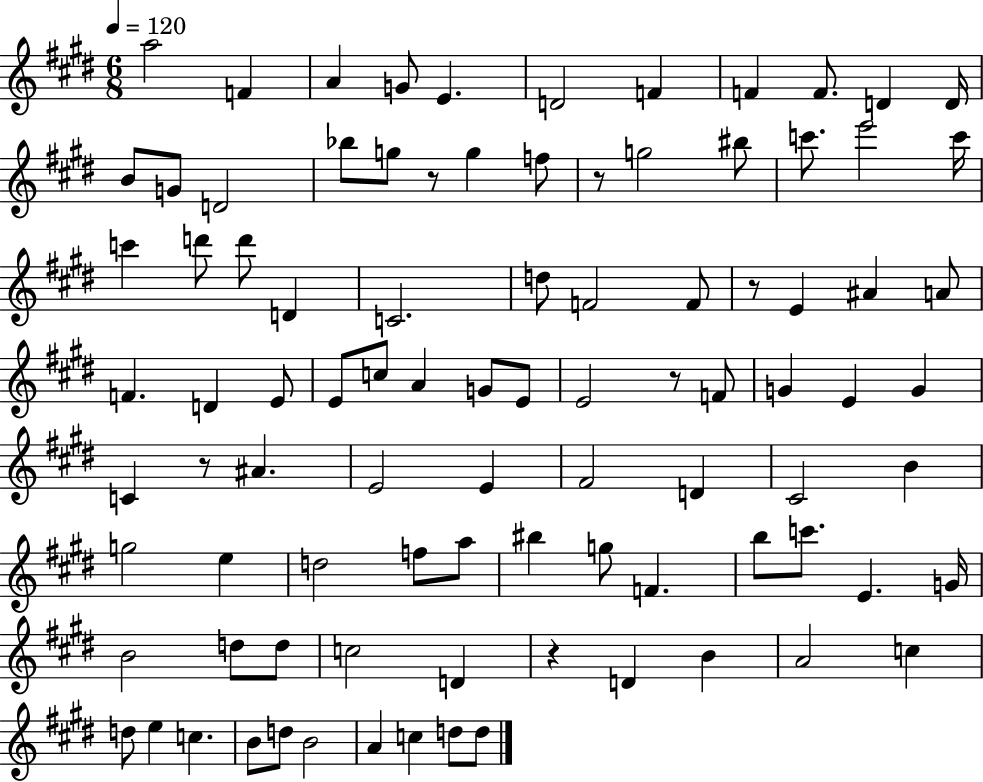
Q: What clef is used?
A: treble